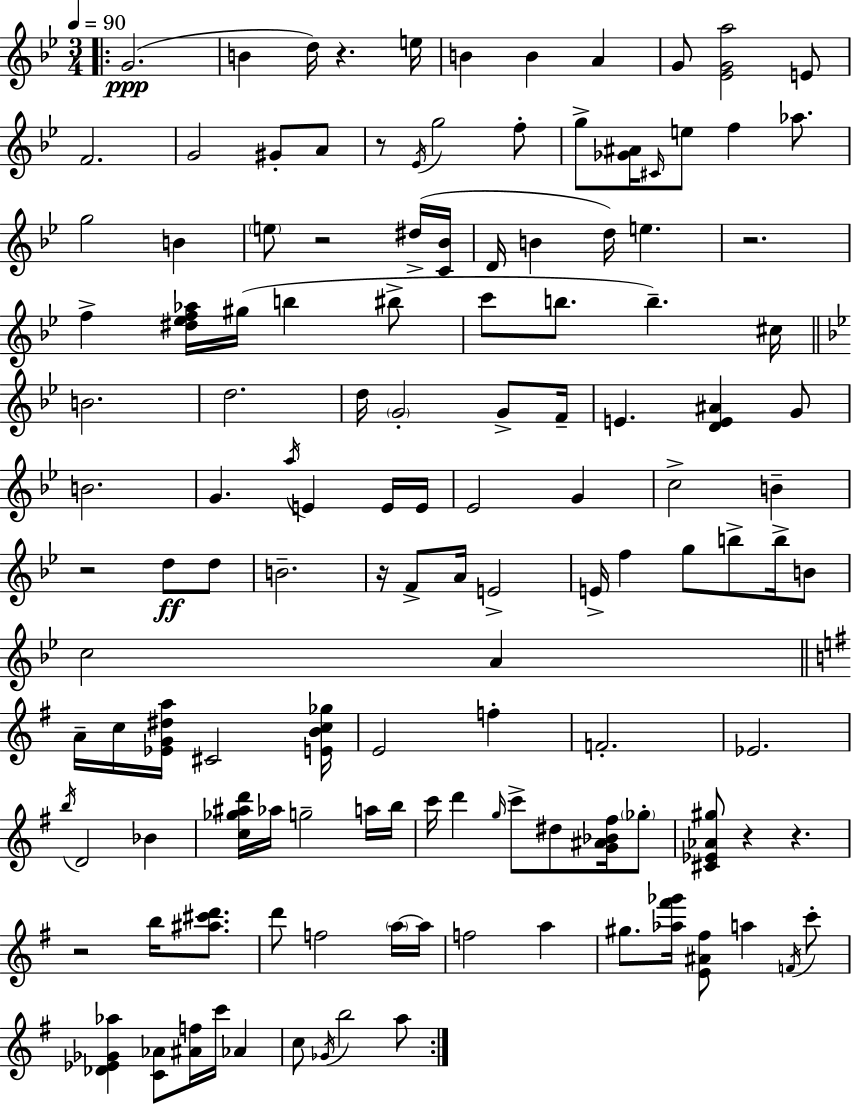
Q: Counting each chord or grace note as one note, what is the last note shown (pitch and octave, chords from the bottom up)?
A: A5